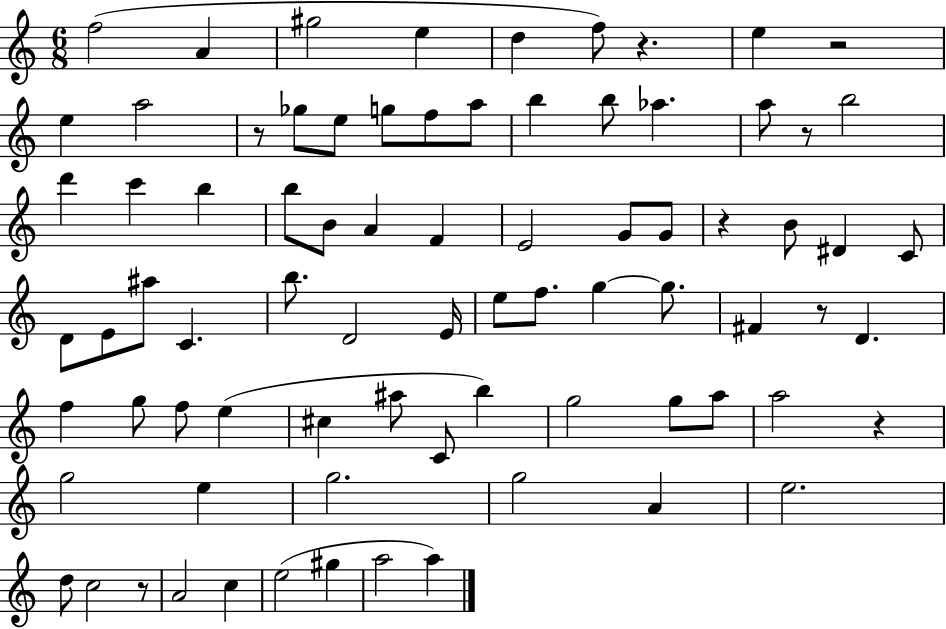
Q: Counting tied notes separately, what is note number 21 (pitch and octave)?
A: C6